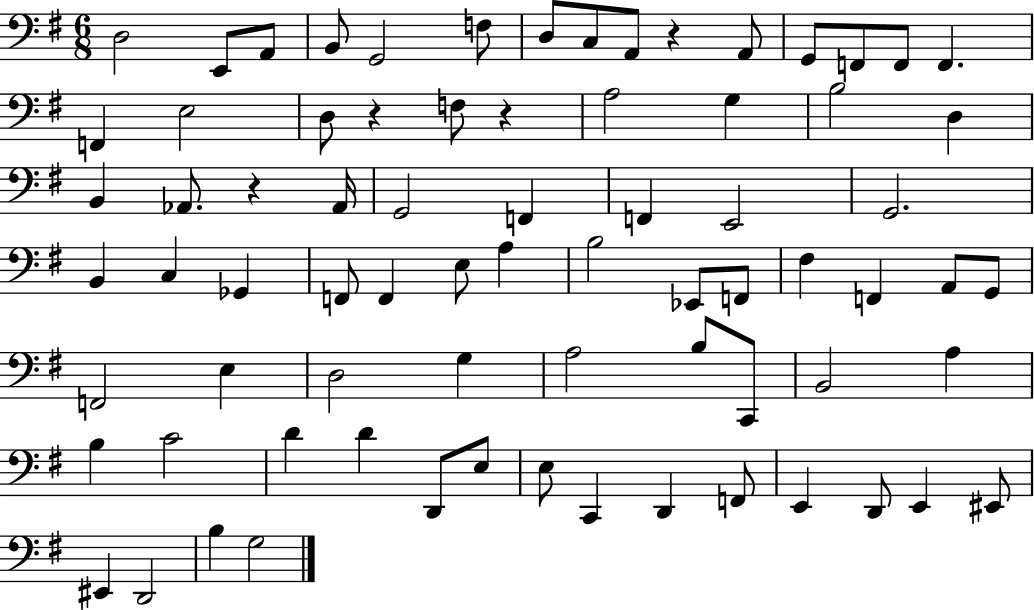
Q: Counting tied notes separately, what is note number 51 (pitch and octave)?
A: C2